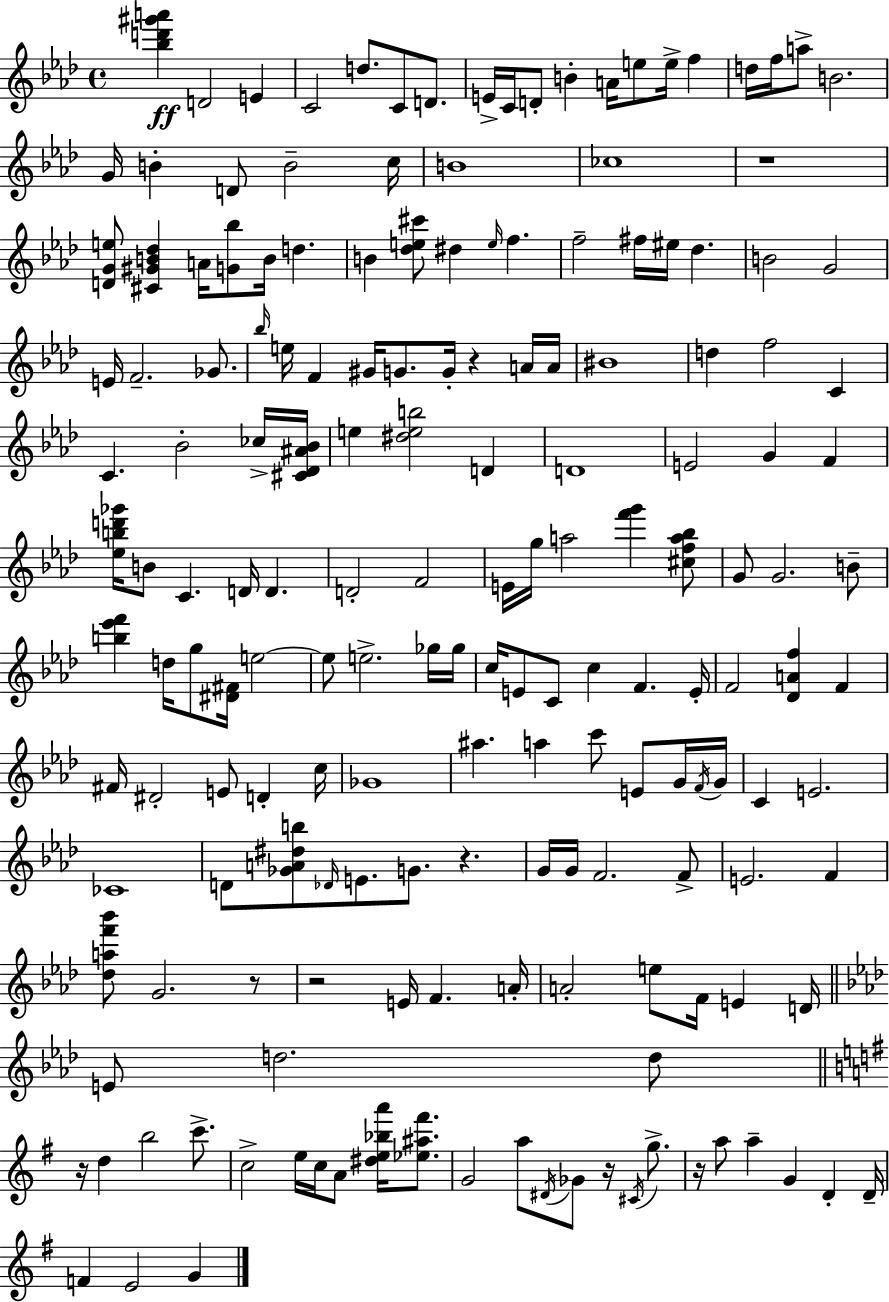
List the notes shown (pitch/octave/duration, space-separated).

[Bb5,D6,G#6,A6]/q D4/h E4/q C4/h D5/e. C4/e D4/e. E4/s C4/s D4/e B4/q A4/s E5/e E5/s F5/q D5/s F5/s A5/e B4/h. G4/s B4/q D4/e B4/h C5/s B4/w Cb5/w R/w [D4,G4,E5]/e [C#4,G#4,B4,Db5]/q A4/s [G4,Bb5]/e B4/s D5/q. B4/q [Db5,E5,C#6]/e D#5/q {E5/s} F5/q. F5/h F#5/s E#5/s Db5/q. B4/h G4/h E4/s F4/h. Gb4/e. {Bb5/s} E5/s F4/q G#4/s G4/e. G4/s R/q A4/s A4/s B#4/w D5/q F5/h C4/q C4/q. Bb4/h Cb5/s [C#4,Db4,A#4,Bb4]/s E5/q [D#5,E5,B5]/h D4/q D4/w E4/h G4/q F4/q [Eb5,B5,D6,Gb6]/s B4/e C4/q. D4/s D4/q. D4/h F4/h E4/s G5/s A5/h [F6,G6]/q [C#5,F5,A5,Bb5]/e G4/e G4/h. B4/e [B5,Eb6,F6]/q D5/s G5/e [D#4,F#4]/s E5/h E5/e E5/h. Gb5/s Gb5/s C5/s E4/e C4/e C5/q F4/q. E4/s F4/h [Db4,A4,F5]/q F4/q F#4/s D#4/h E4/e D4/q C5/s Gb4/w A#5/q. A5/q C6/e E4/e G4/s {F4/s} G4/s C4/q E4/h. Cb4/w D4/e [Gb4,A4,D#5,B5]/e {Db4/s} E4/e. G4/e. R/q. G4/s G4/s F4/h. F4/e E4/h. F4/q [Db5,A5,F6,Bb6]/e G4/h. R/e R/h E4/s F4/q. A4/s A4/h E5/e F4/s E4/q D4/s E4/e D5/h. D5/e R/s D5/q B5/h C6/e. C5/h E5/s C5/s A4/e [D#5,E5,Bb5,A6]/s [Eb5,A#5,F#6]/e. G4/h A5/e {D#4/s} Gb4/e R/s {C#4/s} G5/e. R/s A5/e A5/q G4/q D4/q D4/s F4/q E4/h G4/q